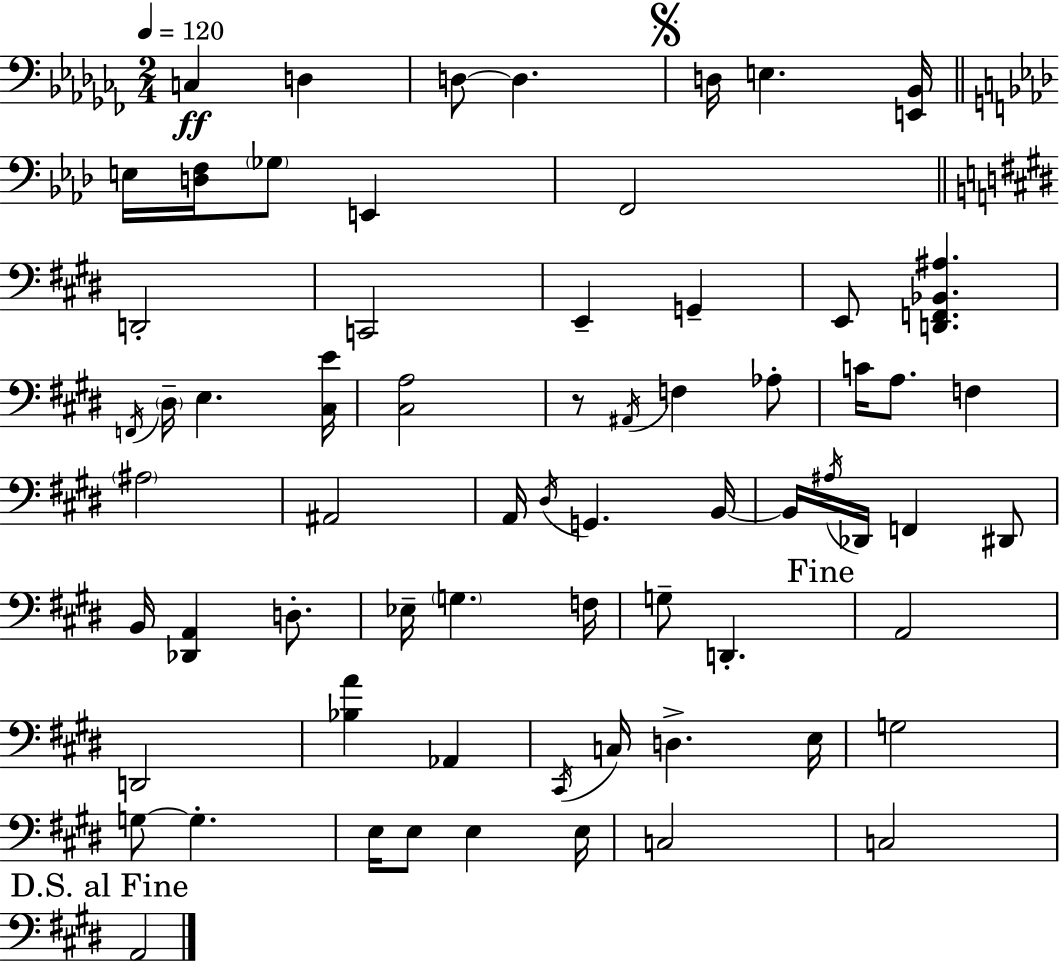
C3/q D3/q D3/e D3/q. D3/s E3/q. [E2,Bb2]/s E3/s [D3,F3]/s Gb3/e E2/q F2/h D2/h C2/h E2/q G2/q E2/e [D2,F2,Bb2,A#3]/q. {F2/s} D#3/s E3/q. [C#3,E4]/s [C#3,A3]/h R/e {A#2/s} F3/q Ab3/e C4/s A3/e. F3/q A#3/h A#2/h A2/s {D#3/s} G2/q. B2/s B2/s {A#3/s} Db2/s F2/q D#2/e B2/s [Db2,A2]/q D3/e. Eb3/s G3/q. F3/s G3/e D2/q. A2/h D2/h [Bb3,A4]/q Ab2/q {C#2/s} C3/s D3/q. E3/s G3/h G3/e G3/q. E3/s E3/e E3/q E3/s C3/h C3/h A2/h